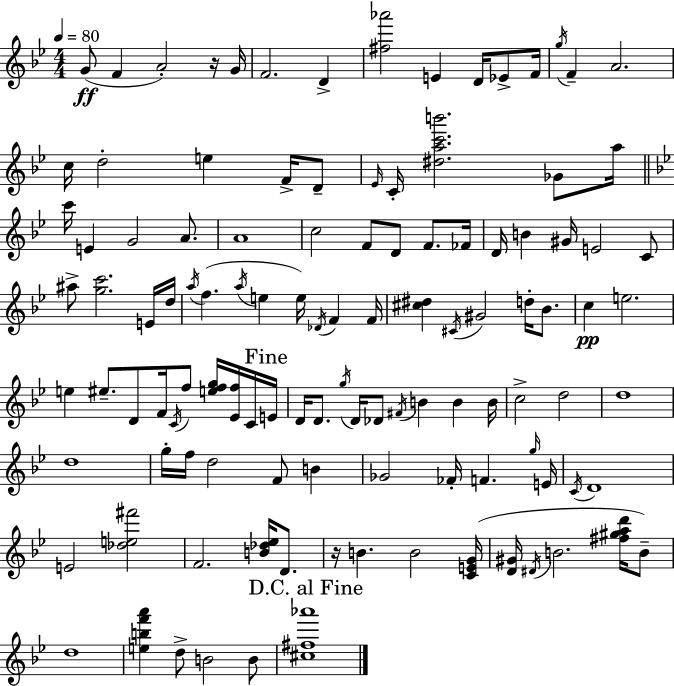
{
  \clef treble
  \numericTimeSignature
  \time 4/4
  \key bes \major
  \tempo 4 = 80
  g'8(\ff f'4 a'2-.) r16 g'16 | f'2. d'4-> | <fis'' aes'''>2 e'4 d'16 ees'8-> f'16 | \acciaccatura { g''16 } f'4-- a'2. | \break c''16 d''2-. e''4 f'16-> d'8-- | \grace { ees'16 } c'16-. <dis'' a'' c''' b'''>2. ges'8 a''16 | \bar "||" \break \key bes \major c'''16 e'4 g'2 a'8. | a'1 | c''2 f'8 d'8 f'8. fes'16 | d'16 b'4 gis'16 e'2 c'8 | \break ais''8-> <g'' c'''>2. e'16 d''16 | \acciaccatura { a''16 } f''4.( \acciaccatura { a''16 } e''4 e''16) \acciaccatura { des'16 } f'4 f'16 | <cis'' dis''>4 \acciaccatura { cis'16 } gis'2 d''16-. bes'8. | c''4\pp e''2. | \break e''4 eis''8.-- d'8 f'16 \acciaccatura { c'16 } f''8 <e'' f'' g''>16 <ees' f''>16 c'16 e'16 | \once \override Score.RehearsalMark.break-visibility = #begin-of-line-invisible \once \override Score.RehearsalMark.self-alignment-X = #RIGHT \mark "Fine" d'16 d'8. \acciaccatura { g''16 } d'16 des'8 \acciaccatura { fis'16 } b'4 b'4 b'16 | c''2-> d''2 | d''1 | \break d''1 | g''16-. f''16 d''2 f'8 b'4 | ges'2 fes'16-. f'4. \grace { g''16 } e'16 | \acciaccatura { c'16 } d'1 | \break e'2 <des'' e'' fis'''>2 | f'2. <b' des'' ees''>16 d'8. | r16 b'4. b'2 <c' e' g'>16( | <d' gis'>16 \acciaccatura { dis'16 } b'2. <fis'' gis'' a'' d'''>16 b'8--) | \break d''1 | <e'' b'' f''' a'''>4 d''8-> b'2 b'8 | <cis'' fis'' aes'''>1 | \once \override Score.RehearsalMark.break-visibility = #begin-of-line-invisible \once \override Score.RehearsalMark.self-alignment-X = #RIGHT \mark "D.C. al Fine" \bar "|."
}